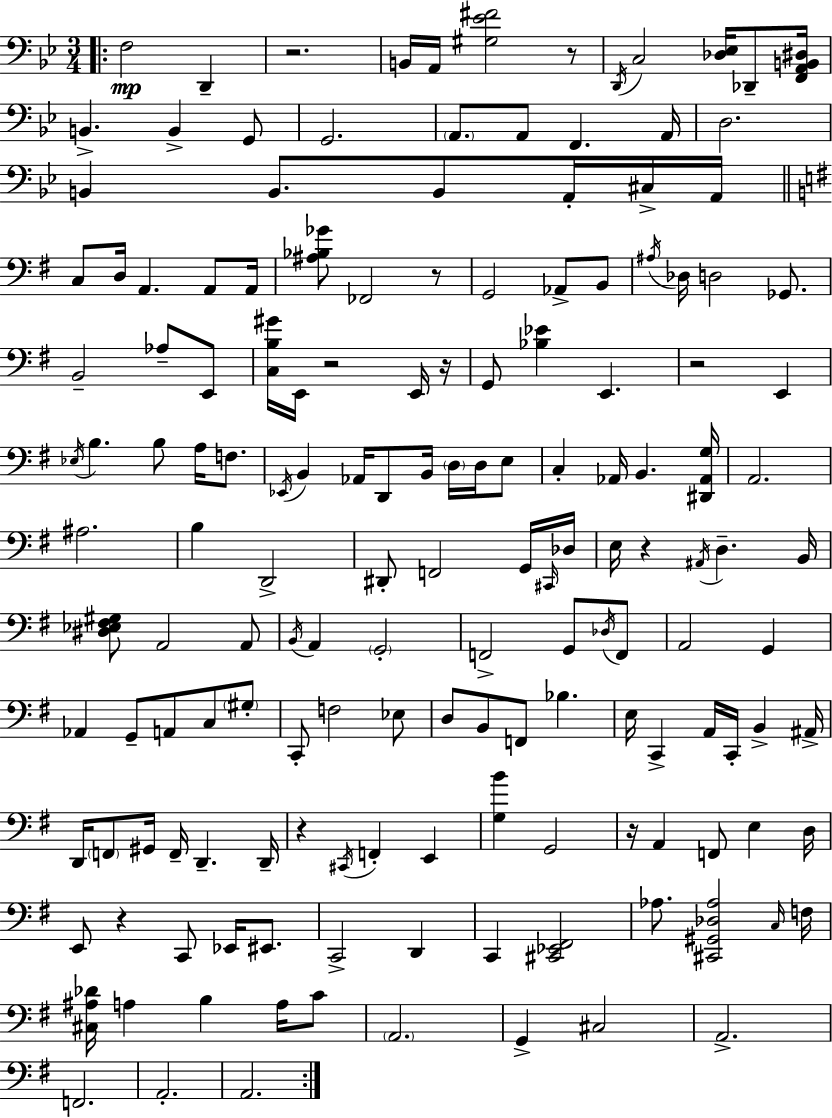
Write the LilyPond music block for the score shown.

{
  \clef bass
  \numericTimeSignature
  \time 3/4
  \key g \minor
  \repeat volta 2 { \bar ".|:" f2\mp d,4-- | r2. | b,16 a,16 <gis ees' fis'>2 r8 | \acciaccatura { d,16 } c2 <des ees>16 des,8-- <f, a, b, dis>16 | \break b,4.-> b,4-> g,8 | g,2. | \parenthesize a,8. a,8 f,4. a,16 | d2. | \break b,4 b,8. b,8 a,16-. cis16-> a,16 | \bar "||" \break \key g \major c8 d16 a,4. a,8 a,16 | <ais bes ges'>8 fes,2 r8 | g,2 aes,8-> b,8 | \acciaccatura { ais16 } des16 d2 ges,8. | \break b,2-- aes8-- e,8 | <c b gis'>16 e,16 r2 e,16 r16 | g,8 <bes ees'>4 e,4. | r2 e,4 | \break \acciaccatura { ees16 } b4. b8 a16 f8. | \acciaccatura { ees,16 } b,4 aes,16 d,8 b,16 \parenthesize d16 d16 e8 | c4-. aes,16 b,4. <dis, aes, g>16 | a,2. | \break ais2. | b4 d,2-> | dis,8-. f,2 g,16 \grace { cis,16 } des16 | e16 r4 \acciaccatura { ais,16 } d4.-- b,16 | \break <dis ees fis gis>8 a,2 a,8 | \acciaccatura { b,16 } a,4 \parenthesize g,2-. | f,2-> g,8 \acciaccatura { des16 } f,8 | a,2 g,4 | \break aes,4 g,8-- a,8 c8 \parenthesize gis8-. | c,8-. f2 ees8 | d8 b,8 f,8 bes4. | e16 c,4-> a,16 c,16-. b,4-> ais,16-> | \break d,16 \parenthesize f,8 gis,16 f,16-- d,4.-- d,16-- | r4 \acciaccatura { cis,16 } f,4-. e,4 | <g b'>4 g,2 | r16 a,4 f,8 e4 d16 | \break e,8 r4 c,8 ees,16 eis,8. | c,2-> d,4 | c,4 <cis, ees, fis,>2 | aes8. <cis, gis, des aes>2 \grace { c16 } f16 | \break <cis ais des'>16 a4 b4 a16 c'8 | \parenthesize a,2. | g,4-> cis2 | a,2.-> | \break f,2. | a,2.-. | a,2. | }
}